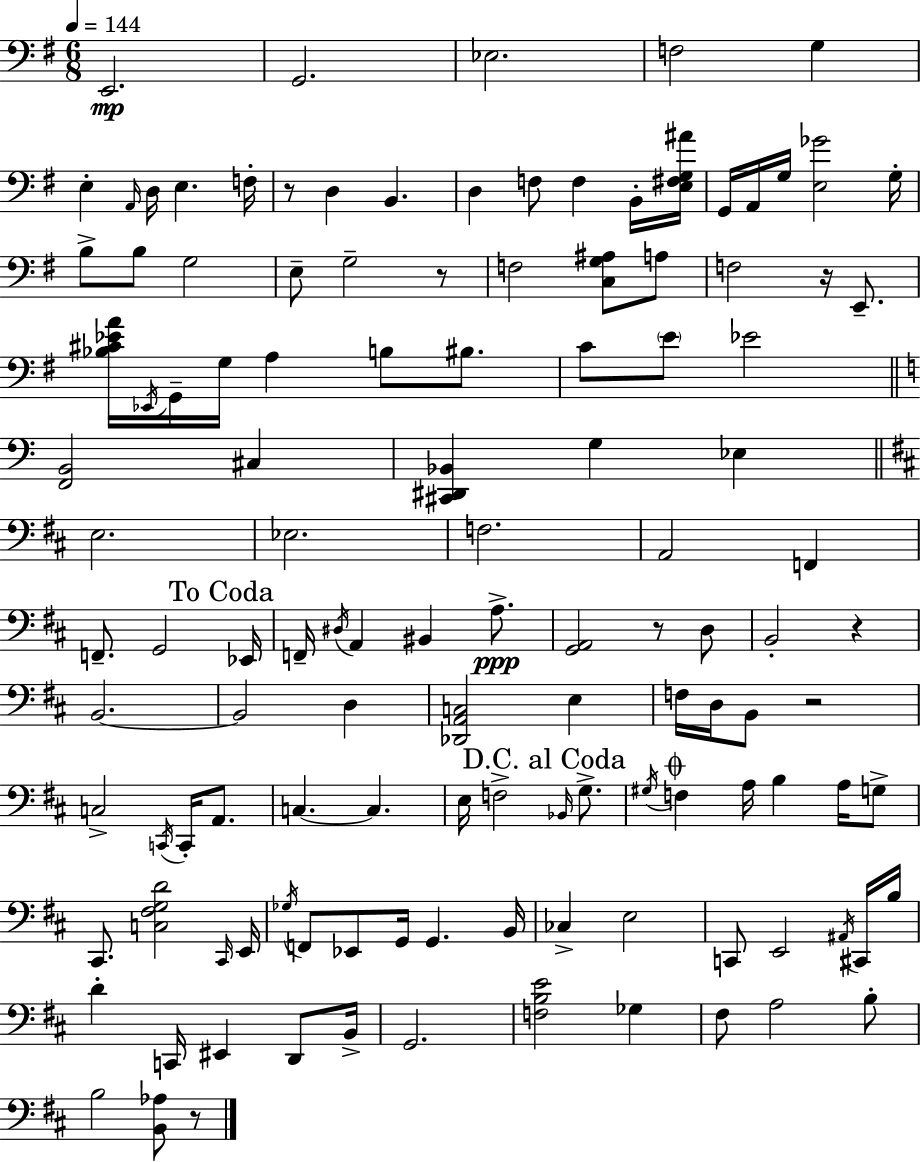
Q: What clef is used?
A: bass